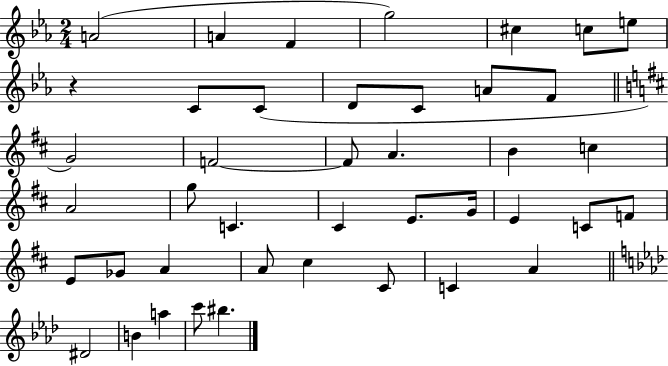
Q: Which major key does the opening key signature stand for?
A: Eb major